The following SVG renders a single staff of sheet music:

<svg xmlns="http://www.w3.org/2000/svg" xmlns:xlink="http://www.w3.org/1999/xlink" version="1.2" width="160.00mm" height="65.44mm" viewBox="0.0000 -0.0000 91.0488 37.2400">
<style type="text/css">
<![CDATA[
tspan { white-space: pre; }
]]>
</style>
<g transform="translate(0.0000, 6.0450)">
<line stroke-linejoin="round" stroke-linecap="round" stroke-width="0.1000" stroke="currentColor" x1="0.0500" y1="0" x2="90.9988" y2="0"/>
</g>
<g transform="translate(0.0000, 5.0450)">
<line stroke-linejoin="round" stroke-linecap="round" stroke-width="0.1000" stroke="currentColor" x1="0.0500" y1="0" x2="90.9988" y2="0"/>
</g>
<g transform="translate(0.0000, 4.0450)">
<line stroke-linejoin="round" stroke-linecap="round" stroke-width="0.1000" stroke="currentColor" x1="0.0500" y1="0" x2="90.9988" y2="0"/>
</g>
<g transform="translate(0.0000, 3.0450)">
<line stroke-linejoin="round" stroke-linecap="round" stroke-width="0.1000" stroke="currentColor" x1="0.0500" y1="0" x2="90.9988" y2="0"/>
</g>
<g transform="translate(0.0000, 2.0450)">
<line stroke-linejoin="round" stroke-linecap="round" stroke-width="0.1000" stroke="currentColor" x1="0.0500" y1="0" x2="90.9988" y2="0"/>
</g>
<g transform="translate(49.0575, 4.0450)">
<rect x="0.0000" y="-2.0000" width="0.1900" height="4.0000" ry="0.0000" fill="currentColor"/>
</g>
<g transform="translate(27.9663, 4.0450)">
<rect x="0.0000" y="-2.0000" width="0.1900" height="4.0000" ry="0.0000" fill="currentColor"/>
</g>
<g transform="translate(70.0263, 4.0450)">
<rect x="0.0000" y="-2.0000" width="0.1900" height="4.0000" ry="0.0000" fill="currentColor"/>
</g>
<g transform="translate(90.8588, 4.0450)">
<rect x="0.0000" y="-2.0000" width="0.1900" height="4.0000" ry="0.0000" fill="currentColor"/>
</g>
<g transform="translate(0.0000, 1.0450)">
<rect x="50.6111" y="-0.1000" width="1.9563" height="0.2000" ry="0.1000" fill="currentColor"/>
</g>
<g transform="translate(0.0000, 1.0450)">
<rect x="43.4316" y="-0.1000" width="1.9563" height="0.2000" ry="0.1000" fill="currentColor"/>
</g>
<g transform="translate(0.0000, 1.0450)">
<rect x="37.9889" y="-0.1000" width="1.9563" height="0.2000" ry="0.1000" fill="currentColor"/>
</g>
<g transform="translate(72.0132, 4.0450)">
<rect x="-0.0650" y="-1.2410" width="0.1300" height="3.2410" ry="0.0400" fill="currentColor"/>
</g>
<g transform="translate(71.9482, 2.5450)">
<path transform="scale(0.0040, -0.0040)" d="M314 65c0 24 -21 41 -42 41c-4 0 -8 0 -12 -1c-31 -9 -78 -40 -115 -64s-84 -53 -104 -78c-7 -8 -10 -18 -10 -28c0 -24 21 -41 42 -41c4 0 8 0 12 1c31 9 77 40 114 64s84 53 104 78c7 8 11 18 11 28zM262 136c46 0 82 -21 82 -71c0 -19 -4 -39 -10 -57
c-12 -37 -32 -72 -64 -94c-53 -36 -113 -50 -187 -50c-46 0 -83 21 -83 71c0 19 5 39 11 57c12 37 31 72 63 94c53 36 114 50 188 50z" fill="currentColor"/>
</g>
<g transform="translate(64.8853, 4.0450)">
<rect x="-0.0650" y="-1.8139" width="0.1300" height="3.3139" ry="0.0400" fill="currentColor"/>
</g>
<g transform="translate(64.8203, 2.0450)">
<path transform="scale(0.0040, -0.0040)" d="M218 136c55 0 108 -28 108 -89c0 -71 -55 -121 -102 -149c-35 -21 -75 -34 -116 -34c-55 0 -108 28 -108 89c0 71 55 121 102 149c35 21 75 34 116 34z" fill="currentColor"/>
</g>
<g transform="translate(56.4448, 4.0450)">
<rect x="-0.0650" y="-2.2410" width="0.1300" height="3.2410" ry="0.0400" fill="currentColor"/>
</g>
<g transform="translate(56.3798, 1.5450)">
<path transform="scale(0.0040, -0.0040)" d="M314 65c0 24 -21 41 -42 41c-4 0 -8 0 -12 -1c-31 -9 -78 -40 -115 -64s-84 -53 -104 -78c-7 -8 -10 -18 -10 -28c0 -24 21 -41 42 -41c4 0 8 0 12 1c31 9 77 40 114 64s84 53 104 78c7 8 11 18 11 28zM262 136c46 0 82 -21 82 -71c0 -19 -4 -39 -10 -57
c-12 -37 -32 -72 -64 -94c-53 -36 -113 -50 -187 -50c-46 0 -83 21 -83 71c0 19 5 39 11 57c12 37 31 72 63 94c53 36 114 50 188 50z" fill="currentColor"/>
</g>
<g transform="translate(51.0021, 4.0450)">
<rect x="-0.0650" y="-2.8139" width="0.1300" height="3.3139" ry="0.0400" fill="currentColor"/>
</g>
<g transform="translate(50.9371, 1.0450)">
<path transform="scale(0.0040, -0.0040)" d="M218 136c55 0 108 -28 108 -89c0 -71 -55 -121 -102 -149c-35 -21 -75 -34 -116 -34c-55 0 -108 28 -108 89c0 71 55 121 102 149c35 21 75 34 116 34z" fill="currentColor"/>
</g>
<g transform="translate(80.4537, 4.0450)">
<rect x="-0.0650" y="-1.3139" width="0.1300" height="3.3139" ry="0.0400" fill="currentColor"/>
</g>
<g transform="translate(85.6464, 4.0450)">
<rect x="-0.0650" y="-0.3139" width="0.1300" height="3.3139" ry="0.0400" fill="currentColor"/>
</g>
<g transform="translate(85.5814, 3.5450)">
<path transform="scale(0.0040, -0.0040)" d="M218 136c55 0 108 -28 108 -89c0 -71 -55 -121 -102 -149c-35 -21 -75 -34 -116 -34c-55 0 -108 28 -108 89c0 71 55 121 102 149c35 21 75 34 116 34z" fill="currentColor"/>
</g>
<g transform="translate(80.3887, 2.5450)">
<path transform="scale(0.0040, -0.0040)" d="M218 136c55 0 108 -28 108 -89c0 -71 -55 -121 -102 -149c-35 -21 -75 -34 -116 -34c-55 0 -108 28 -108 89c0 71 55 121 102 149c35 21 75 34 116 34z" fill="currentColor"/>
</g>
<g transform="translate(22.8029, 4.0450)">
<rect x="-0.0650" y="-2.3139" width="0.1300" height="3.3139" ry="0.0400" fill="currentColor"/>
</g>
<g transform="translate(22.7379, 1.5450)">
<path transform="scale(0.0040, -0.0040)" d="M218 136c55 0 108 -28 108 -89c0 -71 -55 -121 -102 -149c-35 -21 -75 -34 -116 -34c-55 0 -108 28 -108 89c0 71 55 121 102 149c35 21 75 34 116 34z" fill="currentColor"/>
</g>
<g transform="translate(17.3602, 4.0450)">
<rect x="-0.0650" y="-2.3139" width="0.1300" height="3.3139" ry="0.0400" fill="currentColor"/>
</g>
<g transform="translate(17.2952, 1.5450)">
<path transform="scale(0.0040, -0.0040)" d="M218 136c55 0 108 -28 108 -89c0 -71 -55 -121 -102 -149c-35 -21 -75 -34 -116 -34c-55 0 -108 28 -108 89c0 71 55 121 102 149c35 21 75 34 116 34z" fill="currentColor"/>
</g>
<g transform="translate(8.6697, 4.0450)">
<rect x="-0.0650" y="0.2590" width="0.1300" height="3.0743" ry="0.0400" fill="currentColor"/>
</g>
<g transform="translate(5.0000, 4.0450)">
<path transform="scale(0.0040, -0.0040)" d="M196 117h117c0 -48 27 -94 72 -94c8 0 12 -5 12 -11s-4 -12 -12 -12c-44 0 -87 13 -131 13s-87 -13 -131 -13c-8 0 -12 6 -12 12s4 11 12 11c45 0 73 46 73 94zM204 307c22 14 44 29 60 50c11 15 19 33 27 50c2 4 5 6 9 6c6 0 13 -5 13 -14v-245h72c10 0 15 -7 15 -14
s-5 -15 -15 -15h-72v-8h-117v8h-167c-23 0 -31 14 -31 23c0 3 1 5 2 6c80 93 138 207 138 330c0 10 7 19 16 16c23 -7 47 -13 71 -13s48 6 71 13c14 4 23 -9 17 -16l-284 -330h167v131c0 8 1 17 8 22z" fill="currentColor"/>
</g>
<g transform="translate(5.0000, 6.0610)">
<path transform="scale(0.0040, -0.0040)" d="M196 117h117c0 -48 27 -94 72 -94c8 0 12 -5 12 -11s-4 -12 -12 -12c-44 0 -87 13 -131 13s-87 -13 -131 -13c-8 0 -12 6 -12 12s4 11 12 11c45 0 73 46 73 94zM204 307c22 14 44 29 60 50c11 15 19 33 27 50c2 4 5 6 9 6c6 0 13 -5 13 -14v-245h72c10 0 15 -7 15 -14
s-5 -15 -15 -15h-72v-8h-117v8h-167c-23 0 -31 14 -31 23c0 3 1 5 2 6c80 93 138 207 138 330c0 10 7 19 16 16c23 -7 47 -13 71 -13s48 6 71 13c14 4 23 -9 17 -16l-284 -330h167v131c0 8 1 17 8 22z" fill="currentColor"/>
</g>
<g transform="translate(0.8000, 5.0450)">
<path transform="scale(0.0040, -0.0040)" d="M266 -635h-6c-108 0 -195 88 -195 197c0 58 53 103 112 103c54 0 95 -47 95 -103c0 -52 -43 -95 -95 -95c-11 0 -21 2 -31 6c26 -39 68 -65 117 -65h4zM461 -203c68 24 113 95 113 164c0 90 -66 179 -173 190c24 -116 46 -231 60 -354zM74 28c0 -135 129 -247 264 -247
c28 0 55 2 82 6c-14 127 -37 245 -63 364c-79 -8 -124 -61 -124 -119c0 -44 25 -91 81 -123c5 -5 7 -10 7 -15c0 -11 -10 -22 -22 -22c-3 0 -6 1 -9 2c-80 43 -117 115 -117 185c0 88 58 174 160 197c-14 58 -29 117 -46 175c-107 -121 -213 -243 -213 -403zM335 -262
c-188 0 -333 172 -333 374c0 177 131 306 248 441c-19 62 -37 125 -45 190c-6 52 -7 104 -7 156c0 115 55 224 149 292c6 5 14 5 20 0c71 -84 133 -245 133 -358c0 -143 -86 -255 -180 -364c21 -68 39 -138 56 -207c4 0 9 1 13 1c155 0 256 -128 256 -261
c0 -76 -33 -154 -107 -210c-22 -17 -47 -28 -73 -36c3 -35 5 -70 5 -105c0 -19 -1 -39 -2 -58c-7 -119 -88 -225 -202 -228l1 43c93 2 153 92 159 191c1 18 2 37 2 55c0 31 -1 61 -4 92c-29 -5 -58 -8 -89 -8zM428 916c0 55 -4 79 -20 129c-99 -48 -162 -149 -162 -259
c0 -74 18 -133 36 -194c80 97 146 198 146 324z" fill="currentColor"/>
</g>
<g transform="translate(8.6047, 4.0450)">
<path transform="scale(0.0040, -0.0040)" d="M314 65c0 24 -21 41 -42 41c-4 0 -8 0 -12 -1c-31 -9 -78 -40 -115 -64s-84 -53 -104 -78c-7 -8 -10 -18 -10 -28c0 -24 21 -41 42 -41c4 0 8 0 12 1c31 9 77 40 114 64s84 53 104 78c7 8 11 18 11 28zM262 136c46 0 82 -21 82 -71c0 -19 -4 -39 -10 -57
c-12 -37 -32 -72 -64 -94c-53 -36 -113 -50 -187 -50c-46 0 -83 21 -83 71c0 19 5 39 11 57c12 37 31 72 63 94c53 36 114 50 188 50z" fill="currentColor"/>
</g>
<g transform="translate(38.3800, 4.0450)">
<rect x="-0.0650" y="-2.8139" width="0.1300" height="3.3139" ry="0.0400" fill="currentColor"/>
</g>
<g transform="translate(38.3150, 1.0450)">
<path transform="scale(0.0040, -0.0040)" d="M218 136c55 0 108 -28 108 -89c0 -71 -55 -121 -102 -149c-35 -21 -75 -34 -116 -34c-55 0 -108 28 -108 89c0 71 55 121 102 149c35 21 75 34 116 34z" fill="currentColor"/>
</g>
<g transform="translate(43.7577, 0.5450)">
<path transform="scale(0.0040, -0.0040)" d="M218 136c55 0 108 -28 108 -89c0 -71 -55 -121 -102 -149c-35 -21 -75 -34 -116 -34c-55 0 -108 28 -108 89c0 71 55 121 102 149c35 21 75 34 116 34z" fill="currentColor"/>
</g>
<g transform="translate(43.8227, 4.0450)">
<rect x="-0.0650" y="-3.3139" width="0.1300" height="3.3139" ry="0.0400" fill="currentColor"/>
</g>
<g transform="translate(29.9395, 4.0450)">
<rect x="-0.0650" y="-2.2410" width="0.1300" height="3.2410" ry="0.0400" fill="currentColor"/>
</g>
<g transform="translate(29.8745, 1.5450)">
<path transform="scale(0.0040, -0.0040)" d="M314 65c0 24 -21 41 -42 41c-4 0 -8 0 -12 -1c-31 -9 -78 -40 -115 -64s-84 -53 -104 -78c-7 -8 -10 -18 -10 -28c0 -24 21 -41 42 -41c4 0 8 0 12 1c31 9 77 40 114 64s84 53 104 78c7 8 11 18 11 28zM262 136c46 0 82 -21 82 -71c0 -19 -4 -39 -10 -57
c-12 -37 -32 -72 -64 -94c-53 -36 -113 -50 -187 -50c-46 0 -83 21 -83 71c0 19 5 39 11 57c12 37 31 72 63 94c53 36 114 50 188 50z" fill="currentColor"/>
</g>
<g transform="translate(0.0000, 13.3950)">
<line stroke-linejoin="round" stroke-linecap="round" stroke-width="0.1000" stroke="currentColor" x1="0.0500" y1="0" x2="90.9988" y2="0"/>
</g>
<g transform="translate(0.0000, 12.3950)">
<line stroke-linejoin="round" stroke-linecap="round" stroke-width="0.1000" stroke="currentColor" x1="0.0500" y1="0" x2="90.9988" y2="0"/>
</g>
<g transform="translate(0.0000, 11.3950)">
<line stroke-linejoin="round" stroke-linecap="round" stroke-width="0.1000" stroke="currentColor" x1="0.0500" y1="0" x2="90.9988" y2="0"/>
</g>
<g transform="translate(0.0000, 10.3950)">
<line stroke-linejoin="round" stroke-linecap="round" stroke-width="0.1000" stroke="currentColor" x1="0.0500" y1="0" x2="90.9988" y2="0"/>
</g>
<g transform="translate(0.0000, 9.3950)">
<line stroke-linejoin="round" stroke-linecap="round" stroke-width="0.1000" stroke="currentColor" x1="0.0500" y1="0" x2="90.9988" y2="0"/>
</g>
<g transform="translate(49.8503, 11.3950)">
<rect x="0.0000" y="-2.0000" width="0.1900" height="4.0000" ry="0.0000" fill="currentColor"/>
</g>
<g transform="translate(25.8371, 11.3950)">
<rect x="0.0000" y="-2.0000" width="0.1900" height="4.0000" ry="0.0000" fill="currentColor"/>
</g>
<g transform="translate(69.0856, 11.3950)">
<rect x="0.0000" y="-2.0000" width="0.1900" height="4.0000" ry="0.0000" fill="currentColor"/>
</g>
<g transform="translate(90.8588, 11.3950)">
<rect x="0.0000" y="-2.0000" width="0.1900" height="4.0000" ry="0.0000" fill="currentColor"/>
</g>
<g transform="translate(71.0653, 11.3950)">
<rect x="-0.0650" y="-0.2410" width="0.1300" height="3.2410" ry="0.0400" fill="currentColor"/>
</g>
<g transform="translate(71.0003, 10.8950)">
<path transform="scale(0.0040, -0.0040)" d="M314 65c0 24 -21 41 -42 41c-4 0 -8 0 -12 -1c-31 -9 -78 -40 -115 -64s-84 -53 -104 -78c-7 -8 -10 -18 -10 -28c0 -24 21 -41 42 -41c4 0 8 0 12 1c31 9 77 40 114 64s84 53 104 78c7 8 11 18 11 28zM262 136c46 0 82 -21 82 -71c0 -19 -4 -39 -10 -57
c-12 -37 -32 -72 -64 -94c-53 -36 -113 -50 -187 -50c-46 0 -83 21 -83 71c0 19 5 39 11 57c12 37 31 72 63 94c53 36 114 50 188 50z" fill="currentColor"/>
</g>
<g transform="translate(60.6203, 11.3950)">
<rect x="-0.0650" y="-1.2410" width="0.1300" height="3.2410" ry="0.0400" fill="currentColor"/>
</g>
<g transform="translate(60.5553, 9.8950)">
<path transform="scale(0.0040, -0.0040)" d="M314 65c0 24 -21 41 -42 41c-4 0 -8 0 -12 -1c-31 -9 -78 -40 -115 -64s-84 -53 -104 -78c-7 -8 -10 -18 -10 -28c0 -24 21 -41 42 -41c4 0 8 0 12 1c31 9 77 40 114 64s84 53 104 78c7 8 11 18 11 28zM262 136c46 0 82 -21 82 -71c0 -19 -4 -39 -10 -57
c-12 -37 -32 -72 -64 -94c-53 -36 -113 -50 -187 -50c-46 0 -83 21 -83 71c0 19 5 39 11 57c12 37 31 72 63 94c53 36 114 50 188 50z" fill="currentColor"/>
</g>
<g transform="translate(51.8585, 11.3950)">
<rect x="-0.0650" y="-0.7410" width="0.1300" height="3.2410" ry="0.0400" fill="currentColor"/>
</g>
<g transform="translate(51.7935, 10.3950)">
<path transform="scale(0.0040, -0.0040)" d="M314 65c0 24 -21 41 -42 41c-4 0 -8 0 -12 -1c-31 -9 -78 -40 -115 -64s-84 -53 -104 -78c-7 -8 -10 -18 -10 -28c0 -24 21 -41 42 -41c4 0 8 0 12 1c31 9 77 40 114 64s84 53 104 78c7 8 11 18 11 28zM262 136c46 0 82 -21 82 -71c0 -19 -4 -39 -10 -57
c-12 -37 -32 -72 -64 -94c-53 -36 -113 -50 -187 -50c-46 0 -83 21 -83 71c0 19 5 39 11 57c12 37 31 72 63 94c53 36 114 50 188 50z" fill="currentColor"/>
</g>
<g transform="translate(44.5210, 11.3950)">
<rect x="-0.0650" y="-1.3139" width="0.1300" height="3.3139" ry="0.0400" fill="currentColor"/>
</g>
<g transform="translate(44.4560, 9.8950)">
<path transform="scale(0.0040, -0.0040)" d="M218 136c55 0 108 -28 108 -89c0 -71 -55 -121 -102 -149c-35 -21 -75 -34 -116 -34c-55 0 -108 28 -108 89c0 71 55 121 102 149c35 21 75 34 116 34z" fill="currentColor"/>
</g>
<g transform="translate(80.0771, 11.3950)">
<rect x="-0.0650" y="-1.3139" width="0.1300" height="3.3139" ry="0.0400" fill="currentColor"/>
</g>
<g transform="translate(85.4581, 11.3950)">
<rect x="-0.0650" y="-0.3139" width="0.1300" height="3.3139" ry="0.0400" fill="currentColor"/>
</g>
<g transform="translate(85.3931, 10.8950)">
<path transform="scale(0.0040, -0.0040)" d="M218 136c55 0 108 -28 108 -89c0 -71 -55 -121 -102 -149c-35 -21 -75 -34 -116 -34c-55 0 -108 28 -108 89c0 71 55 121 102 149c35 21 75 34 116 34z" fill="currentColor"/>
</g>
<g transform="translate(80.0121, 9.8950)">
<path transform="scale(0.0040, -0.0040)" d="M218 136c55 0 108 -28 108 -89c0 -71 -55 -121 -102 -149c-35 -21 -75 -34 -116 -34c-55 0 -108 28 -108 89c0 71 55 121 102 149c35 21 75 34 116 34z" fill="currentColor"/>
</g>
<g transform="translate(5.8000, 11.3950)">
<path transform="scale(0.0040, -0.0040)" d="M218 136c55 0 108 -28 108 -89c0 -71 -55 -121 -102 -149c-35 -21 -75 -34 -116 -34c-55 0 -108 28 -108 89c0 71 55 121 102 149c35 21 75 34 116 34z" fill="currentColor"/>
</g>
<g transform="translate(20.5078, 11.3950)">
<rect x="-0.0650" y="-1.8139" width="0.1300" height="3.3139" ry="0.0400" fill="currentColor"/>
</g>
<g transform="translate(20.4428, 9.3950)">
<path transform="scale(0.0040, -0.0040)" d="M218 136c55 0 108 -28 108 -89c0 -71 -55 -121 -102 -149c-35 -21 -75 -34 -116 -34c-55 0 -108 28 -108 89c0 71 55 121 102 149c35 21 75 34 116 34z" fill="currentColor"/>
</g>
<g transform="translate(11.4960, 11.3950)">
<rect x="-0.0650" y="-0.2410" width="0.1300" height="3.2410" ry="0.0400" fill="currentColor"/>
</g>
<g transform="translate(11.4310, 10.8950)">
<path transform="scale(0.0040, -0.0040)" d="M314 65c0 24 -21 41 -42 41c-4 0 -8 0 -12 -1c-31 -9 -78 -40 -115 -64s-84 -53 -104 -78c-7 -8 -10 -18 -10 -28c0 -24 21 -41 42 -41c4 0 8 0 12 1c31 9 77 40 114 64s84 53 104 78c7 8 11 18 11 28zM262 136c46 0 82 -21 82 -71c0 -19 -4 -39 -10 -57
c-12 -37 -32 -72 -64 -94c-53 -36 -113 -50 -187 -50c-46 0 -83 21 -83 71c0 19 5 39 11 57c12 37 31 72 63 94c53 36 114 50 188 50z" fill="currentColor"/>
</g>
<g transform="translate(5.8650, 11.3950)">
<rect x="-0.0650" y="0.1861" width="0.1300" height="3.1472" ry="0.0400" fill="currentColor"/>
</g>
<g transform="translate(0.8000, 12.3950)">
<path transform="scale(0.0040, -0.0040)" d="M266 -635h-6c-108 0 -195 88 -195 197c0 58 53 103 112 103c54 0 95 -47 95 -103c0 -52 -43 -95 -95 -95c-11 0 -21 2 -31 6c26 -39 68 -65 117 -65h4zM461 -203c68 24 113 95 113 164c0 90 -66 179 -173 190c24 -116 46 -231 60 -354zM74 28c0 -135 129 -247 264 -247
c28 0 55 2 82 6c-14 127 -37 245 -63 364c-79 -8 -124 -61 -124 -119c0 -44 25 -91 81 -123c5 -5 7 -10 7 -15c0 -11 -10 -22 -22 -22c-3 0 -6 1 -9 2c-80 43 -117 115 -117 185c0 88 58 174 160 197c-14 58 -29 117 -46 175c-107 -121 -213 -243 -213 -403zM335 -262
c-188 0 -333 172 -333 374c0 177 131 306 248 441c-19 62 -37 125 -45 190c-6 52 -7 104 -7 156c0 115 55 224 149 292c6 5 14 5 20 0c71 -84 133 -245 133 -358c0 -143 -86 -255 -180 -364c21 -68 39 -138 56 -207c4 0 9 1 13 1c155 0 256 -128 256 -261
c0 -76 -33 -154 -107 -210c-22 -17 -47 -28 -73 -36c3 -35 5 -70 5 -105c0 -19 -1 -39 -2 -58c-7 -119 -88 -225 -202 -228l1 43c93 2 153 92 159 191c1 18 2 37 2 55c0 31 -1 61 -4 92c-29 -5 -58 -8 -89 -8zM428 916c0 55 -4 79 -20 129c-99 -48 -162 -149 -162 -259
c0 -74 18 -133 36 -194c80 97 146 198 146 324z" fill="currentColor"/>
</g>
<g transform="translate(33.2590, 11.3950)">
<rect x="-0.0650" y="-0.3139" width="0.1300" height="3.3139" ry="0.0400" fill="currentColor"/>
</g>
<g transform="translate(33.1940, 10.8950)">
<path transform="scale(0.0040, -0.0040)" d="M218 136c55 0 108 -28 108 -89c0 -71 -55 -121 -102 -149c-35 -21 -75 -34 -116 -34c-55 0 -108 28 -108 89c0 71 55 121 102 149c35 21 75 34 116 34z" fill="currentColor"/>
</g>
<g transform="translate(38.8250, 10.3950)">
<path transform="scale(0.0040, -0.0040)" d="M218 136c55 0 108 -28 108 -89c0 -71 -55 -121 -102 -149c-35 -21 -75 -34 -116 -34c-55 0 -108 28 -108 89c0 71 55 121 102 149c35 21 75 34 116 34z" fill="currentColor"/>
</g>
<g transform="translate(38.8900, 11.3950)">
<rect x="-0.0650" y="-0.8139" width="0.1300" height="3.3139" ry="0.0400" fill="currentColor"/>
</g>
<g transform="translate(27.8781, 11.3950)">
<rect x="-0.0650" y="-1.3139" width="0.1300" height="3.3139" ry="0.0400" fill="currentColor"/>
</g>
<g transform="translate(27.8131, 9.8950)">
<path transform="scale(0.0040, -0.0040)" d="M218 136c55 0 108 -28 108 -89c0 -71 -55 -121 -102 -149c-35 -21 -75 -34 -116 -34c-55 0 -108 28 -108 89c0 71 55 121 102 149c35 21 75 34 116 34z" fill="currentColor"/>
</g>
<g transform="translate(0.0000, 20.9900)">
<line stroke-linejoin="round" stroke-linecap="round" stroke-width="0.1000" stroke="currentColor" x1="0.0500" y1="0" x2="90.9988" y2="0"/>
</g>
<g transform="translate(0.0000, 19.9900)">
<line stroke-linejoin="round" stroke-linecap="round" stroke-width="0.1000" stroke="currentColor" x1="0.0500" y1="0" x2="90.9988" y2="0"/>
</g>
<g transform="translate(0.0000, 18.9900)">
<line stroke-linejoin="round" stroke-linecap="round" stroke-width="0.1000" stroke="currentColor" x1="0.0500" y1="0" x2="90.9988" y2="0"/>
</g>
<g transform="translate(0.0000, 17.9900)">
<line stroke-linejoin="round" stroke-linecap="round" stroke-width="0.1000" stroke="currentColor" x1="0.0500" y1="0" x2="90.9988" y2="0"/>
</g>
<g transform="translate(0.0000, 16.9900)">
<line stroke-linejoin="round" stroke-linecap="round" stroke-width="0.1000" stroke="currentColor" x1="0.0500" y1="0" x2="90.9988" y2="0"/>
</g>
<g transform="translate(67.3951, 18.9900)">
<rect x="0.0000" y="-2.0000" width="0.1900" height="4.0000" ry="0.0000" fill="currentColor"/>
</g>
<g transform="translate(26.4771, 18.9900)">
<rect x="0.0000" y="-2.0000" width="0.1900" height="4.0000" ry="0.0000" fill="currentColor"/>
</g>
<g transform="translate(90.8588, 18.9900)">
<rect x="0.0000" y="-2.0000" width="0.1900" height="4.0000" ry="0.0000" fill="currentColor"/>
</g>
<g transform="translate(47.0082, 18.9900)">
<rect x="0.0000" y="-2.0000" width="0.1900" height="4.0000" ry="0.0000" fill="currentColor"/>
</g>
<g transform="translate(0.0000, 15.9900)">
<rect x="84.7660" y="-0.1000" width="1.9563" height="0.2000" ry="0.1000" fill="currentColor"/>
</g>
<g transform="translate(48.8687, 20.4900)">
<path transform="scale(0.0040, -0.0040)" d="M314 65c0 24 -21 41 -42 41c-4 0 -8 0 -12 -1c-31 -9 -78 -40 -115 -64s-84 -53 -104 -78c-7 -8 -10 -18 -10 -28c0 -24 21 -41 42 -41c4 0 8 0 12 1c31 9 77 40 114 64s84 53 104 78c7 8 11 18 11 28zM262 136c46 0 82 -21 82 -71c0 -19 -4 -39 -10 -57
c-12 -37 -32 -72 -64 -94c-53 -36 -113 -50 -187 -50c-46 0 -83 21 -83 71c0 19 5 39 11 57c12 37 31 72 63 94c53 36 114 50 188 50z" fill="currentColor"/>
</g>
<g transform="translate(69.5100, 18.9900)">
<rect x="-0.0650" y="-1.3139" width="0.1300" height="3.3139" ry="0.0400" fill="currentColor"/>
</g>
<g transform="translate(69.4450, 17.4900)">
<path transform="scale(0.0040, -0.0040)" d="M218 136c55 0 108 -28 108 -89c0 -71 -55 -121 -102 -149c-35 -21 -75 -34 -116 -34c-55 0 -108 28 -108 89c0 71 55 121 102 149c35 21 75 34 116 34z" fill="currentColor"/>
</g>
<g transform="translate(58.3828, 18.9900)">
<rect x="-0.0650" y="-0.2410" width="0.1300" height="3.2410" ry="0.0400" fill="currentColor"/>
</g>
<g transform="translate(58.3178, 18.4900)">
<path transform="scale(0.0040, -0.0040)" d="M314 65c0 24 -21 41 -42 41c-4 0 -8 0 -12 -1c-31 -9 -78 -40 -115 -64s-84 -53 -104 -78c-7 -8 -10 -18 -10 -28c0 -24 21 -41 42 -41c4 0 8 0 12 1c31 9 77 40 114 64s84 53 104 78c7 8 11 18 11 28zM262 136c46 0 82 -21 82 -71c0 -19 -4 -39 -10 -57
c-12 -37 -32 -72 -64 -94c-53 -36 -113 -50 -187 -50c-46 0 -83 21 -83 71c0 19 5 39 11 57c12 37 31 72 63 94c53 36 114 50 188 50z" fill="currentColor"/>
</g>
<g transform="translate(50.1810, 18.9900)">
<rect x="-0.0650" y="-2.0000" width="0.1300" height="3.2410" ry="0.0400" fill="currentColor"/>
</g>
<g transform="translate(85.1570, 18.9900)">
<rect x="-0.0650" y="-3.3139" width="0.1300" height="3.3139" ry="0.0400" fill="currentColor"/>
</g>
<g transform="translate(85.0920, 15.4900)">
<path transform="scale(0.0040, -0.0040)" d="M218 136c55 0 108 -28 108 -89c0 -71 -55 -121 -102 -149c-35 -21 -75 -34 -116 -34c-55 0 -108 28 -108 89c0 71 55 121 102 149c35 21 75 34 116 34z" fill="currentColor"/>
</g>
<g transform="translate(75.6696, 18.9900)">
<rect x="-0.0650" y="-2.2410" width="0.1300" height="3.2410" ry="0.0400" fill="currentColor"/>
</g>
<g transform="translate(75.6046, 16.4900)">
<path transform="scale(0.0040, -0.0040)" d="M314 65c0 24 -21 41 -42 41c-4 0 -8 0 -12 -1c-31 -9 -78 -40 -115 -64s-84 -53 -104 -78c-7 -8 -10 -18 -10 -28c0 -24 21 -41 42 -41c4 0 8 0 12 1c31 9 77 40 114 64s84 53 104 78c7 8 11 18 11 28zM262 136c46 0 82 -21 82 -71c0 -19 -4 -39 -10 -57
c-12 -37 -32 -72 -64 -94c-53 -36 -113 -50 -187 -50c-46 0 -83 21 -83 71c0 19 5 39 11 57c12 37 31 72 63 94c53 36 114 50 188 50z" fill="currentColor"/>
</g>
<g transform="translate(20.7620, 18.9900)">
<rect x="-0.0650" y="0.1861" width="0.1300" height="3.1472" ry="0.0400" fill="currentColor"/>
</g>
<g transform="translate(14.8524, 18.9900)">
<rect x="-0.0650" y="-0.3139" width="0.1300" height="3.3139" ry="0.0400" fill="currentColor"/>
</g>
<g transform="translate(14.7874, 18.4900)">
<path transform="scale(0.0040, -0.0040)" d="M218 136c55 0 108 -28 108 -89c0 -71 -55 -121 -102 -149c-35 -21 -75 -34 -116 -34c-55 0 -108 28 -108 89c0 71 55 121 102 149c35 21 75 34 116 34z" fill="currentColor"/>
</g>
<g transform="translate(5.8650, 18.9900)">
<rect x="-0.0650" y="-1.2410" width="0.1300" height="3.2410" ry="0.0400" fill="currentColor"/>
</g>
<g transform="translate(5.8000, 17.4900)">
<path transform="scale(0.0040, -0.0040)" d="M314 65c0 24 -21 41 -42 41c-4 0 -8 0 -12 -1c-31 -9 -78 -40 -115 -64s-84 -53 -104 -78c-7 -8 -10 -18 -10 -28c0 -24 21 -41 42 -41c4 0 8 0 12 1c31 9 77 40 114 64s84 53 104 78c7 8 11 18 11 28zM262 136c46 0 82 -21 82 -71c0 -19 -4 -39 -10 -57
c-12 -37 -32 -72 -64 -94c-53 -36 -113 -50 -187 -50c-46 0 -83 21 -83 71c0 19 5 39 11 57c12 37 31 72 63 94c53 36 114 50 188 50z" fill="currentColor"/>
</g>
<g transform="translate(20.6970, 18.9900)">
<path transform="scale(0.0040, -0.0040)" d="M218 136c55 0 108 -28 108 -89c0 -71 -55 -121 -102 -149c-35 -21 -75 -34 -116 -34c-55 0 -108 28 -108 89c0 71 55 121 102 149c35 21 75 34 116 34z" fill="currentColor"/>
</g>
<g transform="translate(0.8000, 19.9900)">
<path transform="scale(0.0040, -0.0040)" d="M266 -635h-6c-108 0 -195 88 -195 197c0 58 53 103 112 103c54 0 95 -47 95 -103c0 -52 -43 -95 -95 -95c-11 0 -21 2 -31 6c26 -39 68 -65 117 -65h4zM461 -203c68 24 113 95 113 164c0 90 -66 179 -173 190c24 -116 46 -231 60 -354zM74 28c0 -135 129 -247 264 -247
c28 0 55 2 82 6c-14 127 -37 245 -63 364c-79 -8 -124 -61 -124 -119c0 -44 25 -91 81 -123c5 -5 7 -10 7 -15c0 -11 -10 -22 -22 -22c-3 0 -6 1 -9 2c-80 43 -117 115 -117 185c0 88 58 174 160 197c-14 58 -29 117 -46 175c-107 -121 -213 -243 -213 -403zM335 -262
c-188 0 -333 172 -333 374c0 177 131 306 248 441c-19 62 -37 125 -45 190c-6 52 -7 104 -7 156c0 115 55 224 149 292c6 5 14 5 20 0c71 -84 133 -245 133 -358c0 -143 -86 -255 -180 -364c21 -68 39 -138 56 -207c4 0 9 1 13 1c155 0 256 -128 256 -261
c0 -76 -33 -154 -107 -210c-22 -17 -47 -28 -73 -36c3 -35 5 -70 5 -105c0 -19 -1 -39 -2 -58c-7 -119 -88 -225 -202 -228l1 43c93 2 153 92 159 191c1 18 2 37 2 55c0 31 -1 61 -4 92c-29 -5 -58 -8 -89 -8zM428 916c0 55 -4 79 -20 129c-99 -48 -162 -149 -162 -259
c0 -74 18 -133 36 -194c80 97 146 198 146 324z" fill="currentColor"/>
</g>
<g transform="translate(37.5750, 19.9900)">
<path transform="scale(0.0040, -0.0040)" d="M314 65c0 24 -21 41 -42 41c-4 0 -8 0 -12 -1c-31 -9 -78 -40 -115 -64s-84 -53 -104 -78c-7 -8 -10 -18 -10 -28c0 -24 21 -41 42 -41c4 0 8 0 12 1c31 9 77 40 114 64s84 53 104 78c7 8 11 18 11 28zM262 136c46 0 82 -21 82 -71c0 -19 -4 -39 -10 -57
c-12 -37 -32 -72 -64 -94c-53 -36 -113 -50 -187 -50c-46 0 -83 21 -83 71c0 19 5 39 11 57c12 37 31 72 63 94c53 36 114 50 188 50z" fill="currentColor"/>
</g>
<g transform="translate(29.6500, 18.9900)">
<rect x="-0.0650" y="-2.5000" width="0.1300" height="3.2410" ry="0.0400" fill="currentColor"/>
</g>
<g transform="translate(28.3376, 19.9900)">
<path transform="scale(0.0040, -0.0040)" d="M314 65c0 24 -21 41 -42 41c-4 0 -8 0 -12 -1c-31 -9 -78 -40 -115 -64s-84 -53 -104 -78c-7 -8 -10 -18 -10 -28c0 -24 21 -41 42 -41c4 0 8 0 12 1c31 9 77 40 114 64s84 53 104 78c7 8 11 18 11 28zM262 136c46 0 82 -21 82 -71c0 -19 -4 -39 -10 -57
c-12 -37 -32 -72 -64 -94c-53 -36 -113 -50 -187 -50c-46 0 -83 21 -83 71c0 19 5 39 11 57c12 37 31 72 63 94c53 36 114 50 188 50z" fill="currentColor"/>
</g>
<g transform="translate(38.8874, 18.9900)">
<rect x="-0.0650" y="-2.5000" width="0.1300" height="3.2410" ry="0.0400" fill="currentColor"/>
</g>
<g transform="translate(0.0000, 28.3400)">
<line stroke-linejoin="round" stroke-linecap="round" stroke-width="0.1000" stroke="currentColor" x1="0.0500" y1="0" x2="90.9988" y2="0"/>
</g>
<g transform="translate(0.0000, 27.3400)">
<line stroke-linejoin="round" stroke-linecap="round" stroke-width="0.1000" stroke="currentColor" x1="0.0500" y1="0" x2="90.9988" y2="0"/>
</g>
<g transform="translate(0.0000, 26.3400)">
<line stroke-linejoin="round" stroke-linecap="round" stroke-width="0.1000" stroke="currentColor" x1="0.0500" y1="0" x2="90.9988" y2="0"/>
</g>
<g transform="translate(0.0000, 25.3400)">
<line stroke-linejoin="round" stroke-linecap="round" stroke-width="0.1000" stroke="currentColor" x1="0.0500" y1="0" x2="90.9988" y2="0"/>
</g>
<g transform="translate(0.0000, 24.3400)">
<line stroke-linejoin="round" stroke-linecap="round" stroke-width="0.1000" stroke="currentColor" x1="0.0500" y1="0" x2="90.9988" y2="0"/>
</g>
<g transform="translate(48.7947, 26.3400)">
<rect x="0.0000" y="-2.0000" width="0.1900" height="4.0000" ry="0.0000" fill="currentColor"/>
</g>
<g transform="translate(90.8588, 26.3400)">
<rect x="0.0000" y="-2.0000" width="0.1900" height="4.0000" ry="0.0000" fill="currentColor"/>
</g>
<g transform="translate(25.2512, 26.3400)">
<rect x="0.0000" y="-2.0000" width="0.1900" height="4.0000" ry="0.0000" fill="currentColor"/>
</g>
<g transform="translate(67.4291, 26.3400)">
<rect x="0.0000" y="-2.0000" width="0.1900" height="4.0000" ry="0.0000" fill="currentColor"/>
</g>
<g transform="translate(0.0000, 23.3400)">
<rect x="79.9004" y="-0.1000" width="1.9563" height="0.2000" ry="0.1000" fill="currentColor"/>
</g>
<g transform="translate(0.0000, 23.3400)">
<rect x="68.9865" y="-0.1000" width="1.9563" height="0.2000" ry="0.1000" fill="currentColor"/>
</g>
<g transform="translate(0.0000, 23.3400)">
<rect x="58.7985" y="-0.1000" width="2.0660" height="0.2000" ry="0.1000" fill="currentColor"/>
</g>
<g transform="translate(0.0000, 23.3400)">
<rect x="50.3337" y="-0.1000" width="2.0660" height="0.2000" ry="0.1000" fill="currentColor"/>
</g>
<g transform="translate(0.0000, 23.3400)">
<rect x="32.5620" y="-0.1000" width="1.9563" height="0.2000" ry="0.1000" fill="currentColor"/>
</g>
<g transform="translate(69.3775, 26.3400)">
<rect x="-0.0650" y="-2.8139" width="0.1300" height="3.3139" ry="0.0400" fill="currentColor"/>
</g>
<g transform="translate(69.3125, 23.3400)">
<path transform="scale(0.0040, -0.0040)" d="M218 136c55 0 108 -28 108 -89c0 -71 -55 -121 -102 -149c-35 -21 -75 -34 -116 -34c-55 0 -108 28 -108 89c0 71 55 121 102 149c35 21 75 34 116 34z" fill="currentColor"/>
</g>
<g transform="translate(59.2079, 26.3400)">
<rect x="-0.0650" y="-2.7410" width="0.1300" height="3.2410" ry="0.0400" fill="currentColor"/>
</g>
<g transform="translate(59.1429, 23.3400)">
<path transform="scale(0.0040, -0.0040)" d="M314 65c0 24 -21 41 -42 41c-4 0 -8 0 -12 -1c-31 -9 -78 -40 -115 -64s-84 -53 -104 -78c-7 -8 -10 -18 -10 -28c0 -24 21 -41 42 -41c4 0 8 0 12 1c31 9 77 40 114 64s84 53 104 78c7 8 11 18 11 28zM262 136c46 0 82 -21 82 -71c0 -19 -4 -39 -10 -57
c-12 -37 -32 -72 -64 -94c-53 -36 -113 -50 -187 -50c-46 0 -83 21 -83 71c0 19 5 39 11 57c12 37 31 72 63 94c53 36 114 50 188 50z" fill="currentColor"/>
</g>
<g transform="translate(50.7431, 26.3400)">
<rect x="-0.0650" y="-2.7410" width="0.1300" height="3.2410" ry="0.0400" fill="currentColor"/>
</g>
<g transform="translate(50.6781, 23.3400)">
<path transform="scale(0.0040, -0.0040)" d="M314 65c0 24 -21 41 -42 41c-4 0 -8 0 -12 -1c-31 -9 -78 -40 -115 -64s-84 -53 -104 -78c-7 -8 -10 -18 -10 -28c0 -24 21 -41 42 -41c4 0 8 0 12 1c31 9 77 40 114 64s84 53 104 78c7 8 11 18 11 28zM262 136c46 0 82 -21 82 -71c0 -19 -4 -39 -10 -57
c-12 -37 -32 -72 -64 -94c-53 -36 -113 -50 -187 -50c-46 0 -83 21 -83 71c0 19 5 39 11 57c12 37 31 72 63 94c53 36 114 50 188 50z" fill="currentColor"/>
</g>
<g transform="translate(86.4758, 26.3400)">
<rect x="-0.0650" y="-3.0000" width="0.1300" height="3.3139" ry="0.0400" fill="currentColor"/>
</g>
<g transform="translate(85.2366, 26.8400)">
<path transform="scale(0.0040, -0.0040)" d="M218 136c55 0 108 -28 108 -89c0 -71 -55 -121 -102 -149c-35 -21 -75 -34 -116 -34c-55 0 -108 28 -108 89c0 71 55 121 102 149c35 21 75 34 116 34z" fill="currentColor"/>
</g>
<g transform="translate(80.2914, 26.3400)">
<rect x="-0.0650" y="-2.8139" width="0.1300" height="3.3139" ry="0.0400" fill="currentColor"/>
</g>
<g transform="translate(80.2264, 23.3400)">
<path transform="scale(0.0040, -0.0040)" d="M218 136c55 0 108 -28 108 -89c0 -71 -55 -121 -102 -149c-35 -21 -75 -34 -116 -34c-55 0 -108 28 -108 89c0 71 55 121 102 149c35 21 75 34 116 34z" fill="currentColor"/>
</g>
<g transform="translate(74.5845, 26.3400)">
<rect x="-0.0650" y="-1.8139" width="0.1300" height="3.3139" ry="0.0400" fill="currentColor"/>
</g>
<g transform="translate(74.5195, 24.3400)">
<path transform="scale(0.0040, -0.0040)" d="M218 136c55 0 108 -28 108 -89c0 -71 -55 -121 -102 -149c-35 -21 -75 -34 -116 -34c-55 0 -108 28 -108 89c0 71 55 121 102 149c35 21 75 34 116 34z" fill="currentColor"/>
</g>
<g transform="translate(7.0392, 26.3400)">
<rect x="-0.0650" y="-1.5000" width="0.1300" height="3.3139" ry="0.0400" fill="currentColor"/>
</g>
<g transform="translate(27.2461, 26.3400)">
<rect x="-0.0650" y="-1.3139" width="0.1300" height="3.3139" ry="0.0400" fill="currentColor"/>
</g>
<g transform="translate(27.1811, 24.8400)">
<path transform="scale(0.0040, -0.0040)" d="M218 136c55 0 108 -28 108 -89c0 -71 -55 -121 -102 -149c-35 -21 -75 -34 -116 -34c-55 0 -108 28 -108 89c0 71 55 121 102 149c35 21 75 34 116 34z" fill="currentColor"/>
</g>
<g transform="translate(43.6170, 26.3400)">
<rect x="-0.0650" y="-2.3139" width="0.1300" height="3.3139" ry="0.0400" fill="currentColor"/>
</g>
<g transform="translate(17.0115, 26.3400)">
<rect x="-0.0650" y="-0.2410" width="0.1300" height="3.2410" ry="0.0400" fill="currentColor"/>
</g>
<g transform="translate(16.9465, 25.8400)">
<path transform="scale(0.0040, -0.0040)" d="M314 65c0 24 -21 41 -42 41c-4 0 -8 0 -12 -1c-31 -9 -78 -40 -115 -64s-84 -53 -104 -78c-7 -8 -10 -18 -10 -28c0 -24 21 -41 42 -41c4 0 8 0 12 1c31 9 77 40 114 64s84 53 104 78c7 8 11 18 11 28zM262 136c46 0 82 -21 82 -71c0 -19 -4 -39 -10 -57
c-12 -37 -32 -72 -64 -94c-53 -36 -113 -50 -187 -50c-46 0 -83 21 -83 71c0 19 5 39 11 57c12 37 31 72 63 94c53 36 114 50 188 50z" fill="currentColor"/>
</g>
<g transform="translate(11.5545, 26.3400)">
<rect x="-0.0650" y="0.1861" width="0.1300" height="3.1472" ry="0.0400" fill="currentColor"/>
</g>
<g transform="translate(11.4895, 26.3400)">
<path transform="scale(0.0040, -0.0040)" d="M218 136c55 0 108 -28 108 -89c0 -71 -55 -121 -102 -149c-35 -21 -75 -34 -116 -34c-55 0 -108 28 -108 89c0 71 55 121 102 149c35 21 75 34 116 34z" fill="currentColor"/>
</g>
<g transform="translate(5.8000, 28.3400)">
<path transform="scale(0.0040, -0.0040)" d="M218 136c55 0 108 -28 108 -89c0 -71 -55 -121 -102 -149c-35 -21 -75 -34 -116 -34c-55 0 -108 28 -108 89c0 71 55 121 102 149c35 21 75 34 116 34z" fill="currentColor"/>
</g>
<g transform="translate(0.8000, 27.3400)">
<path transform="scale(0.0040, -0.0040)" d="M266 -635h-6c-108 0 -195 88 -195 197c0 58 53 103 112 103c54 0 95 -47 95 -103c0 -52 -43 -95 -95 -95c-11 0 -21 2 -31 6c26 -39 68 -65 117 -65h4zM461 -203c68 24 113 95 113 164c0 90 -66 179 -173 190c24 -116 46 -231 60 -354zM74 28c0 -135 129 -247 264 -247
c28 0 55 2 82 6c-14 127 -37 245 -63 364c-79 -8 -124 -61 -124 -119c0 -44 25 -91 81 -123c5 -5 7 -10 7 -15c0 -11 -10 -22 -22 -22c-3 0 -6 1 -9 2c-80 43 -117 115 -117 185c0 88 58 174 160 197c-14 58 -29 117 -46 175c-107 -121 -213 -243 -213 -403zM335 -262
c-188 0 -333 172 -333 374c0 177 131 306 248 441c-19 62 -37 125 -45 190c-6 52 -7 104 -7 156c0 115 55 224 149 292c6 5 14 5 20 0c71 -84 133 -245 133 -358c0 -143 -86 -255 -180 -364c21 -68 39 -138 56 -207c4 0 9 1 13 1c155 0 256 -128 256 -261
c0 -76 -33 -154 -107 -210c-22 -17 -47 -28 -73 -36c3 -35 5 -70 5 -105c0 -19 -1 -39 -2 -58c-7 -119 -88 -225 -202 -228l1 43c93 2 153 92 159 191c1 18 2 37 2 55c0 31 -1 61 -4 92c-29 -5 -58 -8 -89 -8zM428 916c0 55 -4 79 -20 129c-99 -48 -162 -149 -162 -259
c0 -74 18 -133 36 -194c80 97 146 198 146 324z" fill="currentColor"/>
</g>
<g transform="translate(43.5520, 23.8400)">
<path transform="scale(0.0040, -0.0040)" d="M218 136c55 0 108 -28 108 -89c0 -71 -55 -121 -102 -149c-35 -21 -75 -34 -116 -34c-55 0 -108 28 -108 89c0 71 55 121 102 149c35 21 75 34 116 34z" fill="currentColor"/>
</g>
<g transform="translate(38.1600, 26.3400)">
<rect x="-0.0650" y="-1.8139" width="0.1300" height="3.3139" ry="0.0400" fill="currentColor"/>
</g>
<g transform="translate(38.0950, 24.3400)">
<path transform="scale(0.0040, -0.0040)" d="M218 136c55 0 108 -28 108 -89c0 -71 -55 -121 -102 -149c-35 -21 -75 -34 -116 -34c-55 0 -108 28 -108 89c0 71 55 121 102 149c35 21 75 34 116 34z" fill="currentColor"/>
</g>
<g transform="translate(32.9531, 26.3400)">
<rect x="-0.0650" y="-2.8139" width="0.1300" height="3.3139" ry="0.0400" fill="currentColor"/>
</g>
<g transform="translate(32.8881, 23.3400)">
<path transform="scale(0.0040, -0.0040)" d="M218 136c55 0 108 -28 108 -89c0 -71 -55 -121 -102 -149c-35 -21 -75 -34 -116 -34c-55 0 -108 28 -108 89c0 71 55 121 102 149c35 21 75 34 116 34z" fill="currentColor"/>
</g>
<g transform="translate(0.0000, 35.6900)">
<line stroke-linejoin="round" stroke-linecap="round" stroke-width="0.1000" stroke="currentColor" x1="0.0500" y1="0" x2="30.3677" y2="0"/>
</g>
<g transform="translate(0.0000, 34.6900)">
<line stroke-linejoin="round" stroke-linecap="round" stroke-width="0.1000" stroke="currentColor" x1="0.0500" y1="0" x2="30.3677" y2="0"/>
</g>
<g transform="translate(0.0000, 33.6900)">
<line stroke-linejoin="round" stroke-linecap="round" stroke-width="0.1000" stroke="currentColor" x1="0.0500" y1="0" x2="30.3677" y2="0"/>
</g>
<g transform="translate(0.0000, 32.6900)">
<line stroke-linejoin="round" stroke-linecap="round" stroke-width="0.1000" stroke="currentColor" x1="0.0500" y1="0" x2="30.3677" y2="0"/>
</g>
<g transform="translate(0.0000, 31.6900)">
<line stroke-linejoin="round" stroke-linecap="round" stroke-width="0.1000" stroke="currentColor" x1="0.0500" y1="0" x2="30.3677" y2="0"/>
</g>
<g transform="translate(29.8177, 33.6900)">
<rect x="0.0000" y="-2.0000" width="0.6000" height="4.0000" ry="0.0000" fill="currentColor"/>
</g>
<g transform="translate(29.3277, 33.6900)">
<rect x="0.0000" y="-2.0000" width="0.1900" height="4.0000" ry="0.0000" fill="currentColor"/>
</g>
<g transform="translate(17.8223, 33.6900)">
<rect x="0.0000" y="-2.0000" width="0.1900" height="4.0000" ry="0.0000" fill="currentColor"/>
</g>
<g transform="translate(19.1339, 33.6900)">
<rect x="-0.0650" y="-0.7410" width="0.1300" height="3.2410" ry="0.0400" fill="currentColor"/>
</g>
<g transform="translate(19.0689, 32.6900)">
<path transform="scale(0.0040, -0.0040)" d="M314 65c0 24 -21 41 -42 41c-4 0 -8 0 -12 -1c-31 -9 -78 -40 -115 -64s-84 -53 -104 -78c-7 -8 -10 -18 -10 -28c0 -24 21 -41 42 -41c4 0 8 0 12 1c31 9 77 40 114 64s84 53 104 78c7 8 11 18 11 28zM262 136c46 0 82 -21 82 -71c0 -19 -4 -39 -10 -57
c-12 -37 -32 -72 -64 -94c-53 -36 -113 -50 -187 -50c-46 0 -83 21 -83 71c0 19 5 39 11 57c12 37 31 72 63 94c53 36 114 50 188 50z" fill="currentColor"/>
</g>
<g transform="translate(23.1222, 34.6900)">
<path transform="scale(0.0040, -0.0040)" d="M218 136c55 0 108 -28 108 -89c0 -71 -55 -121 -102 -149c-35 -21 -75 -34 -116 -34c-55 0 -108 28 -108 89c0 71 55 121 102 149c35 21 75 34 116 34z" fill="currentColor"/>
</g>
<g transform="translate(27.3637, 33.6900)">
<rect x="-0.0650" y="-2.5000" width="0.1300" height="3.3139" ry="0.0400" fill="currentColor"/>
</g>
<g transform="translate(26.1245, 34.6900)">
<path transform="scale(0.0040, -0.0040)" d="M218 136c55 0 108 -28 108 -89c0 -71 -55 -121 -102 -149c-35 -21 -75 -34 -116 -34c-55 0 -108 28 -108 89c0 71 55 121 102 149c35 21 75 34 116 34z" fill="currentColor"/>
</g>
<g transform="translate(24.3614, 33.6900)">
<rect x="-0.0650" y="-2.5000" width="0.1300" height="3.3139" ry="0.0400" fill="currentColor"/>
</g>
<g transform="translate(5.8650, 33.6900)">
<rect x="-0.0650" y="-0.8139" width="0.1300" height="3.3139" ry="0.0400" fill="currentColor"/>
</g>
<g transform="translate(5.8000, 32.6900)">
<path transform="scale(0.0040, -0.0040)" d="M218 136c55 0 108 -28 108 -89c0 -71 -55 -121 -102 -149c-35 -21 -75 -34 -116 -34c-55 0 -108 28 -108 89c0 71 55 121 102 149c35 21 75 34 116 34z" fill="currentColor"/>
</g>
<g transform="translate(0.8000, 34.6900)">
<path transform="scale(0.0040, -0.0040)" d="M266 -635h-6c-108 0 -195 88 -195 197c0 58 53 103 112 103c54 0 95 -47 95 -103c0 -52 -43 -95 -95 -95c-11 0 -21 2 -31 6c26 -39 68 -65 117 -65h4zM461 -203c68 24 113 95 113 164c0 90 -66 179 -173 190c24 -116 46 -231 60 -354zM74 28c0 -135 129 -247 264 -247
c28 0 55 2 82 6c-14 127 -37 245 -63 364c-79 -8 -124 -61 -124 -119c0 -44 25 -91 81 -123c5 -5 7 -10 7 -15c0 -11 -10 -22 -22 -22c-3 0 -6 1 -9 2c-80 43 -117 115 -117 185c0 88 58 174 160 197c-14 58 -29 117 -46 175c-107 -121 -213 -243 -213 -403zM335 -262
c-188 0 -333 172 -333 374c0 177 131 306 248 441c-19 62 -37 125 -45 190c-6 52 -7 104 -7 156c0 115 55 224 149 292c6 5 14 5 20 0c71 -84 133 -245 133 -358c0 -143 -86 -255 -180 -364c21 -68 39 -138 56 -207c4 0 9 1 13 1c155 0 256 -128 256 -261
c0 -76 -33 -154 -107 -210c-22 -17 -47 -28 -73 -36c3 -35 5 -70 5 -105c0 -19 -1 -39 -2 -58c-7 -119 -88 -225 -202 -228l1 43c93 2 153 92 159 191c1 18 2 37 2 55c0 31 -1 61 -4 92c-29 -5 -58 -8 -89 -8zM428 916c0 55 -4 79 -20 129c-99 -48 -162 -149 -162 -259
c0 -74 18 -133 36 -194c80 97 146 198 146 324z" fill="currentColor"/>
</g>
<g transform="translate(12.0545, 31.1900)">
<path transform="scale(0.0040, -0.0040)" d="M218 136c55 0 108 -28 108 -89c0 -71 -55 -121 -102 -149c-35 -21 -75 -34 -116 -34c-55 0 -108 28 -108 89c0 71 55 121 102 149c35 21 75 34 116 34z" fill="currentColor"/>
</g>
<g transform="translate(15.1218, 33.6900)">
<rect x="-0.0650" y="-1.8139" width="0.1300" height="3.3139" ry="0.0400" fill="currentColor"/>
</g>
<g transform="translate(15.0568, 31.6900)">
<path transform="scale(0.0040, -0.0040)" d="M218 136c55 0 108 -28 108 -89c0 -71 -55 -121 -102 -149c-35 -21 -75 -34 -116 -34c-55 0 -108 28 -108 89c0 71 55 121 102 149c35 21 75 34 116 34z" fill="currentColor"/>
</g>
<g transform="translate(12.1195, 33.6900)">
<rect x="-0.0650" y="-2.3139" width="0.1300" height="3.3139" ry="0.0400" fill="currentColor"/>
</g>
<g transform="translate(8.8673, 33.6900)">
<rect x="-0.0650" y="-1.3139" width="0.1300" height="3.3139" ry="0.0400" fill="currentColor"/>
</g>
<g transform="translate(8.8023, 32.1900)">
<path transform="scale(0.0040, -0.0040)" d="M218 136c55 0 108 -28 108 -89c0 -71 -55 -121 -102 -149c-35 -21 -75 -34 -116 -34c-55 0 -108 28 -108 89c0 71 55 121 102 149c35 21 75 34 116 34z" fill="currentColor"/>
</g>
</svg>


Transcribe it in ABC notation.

X:1
T:
M:4/4
L:1/8
K:C
B4 g2 g2 | g4 a2 b2 | a2 g4 f2 | e4 e2 c2 |
B2 c4 f2 | e2 c2 d2 e2 | d4 e4 | c4 e2 c2 |
e4 c2 B2 | G4 G4 | F4 c4 | e2 g4 b2 |
E2 B2 c4 | e2 a2 f2 g2 | a4 a4 | a2 f2 a2 A2 |
d2 e2 g2 f2 | d4 G2 G2 |]